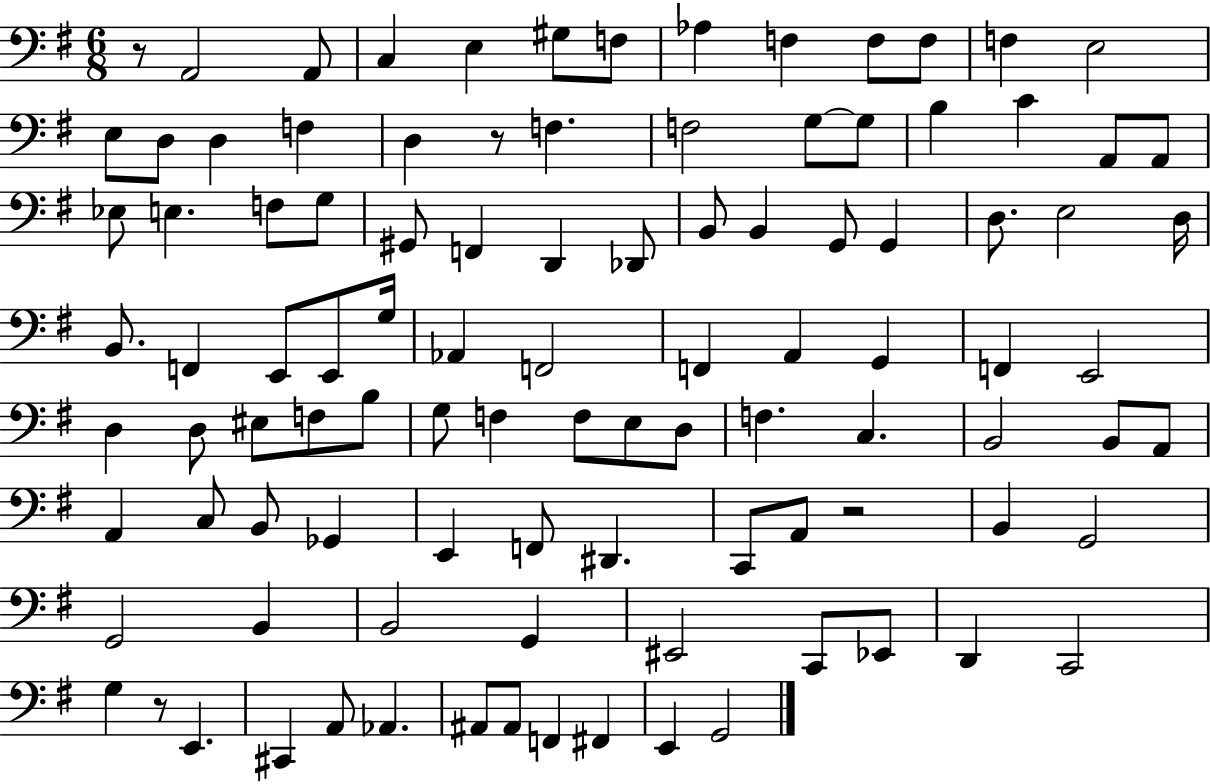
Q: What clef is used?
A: bass